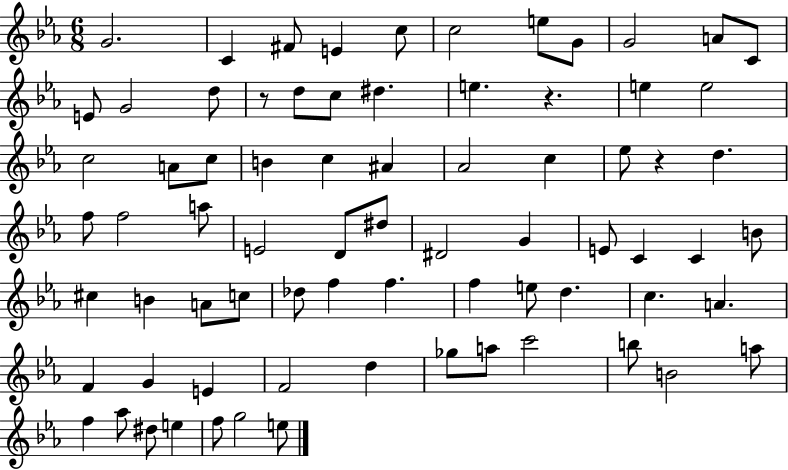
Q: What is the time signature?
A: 6/8